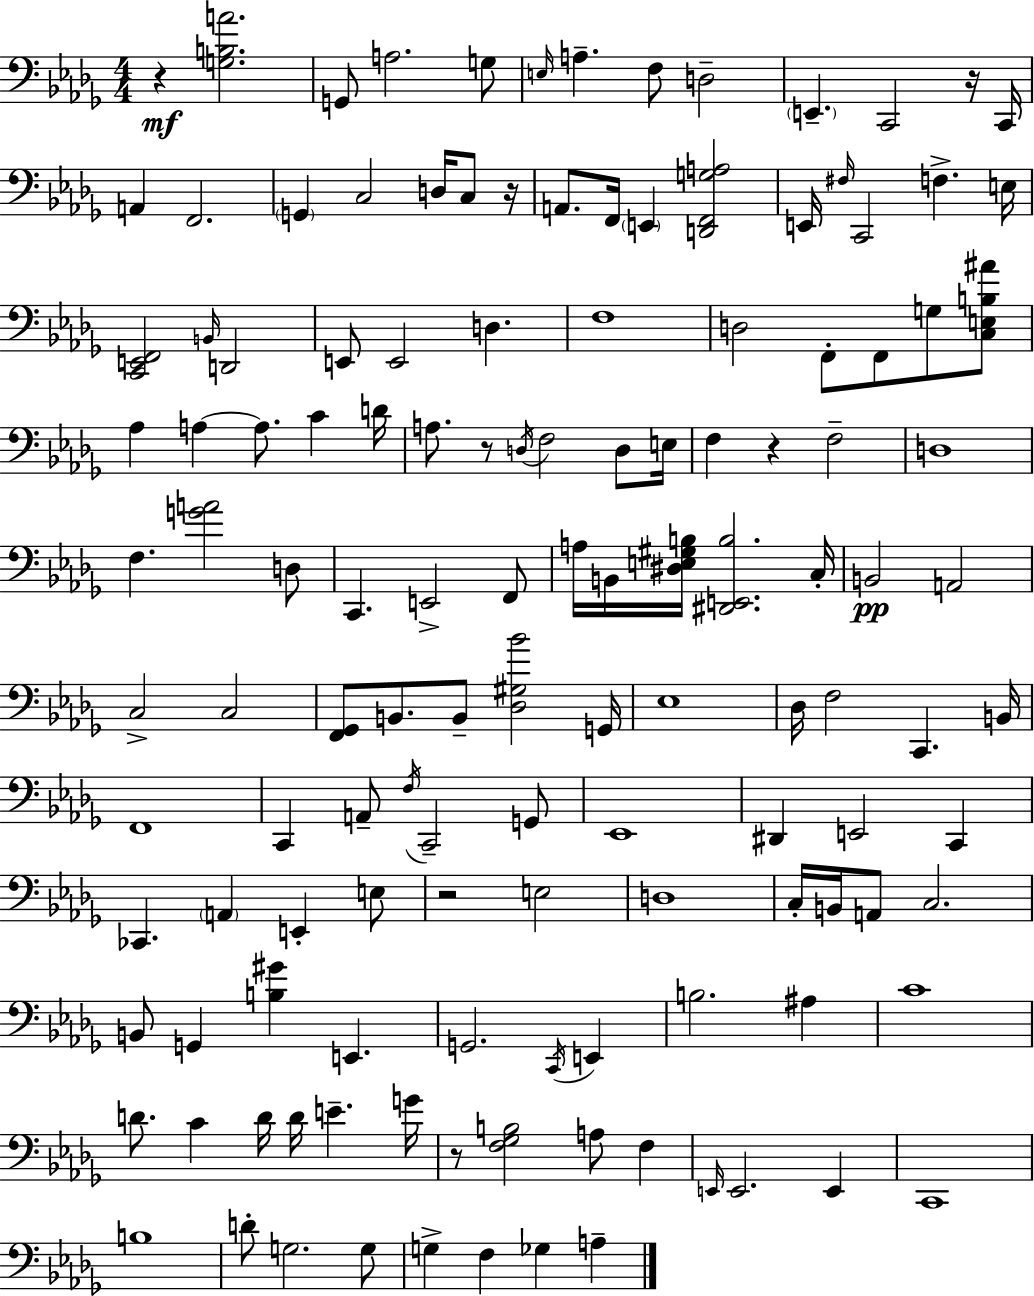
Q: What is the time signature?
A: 4/4